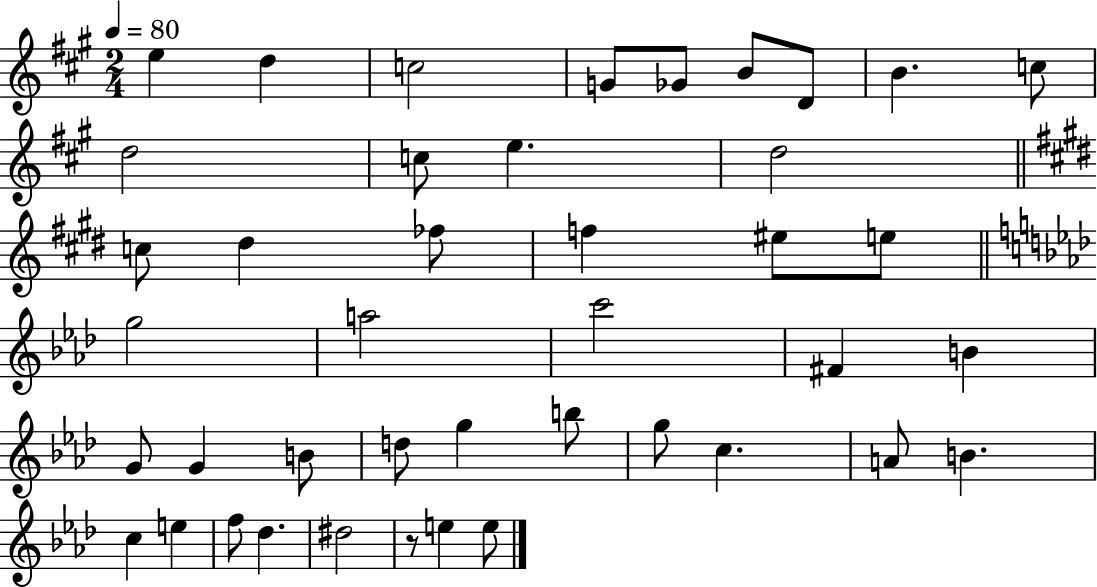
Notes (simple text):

E5/q D5/q C5/h G4/e Gb4/e B4/e D4/e B4/q. C5/e D5/h C5/e E5/q. D5/h C5/e D#5/q Fb5/e F5/q E#5/e E5/e G5/h A5/h C6/h F#4/q B4/q G4/e G4/q B4/e D5/e G5/q B5/e G5/e C5/q. A4/e B4/q. C5/q E5/q F5/e Db5/q. D#5/h R/e E5/q E5/e